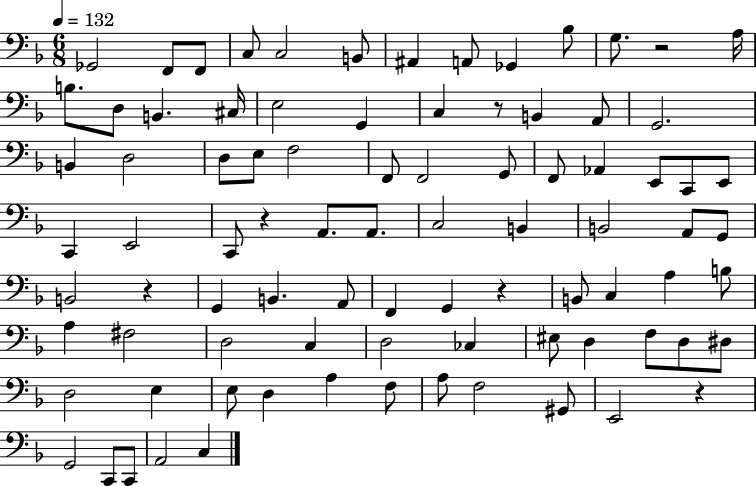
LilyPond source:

{
  \clef bass
  \numericTimeSignature
  \time 6/8
  \key f \major
  \tempo 4 = 132
  ges,2 f,8 f,8 | c8 c2 b,8 | ais,4 a,8 ges,4 bes8 | g8. r2 a16 | \break b8. d8 b,4. cis16 | e2 g,4 | c4 r8 b,4 a,8 | g,2. | \break b,4 d2 | d8 e8 f2 | f,8 f,2 g,8 | f,8 aes,4 e,8 c,8 e,8 | \break c,4 e,2 | c,8 r4 a,8. a,8. | c2 b,4 | b,2 a,8 g,8 | \break b,2 r4 | g,4 b,4. a,8 | f,4 g,4 r4 | b,8 c4 a4 b8 | \break a4 fis2 | d2 c4 | d2 ces4 | eis8 d4 f8 d8 dis8 | \break d2 e4 | e8 d4 a4 f8 | a8 f2 gis,8 | e,2 r4 | \break g,2 c,8 c,8 | a,2 c4 | \bar "|."
}